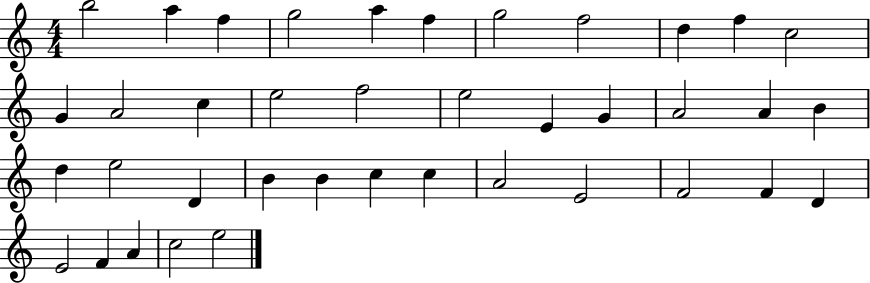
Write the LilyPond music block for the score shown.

{
  \clef treble
  \numericTimeSignature
  \time 4/4
  \key c \major
  b''2 a''4 f''4 | g''2 a''4 f''4 | g''2 f''2 | d''4 f''4 c''2 | \break g'4 a'2 c''4 | e''2 f''2 | e''2 e'4 g'4 | a'2 a'4 b'4 | \break d''4 e''2 d'4 | b'4 b'4 c''4 c''4 | a'2 e'2 | f'2 f'4 d'4 | \break e'2 f'4 a'4 | c''2 e''2 | \bar "|."
}